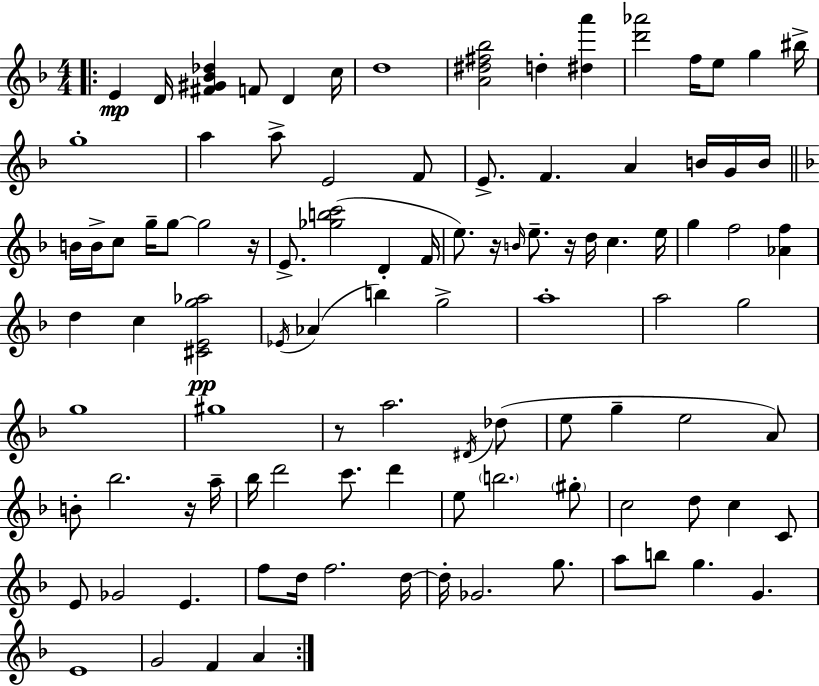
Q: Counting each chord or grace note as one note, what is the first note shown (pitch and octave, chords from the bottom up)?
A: E4